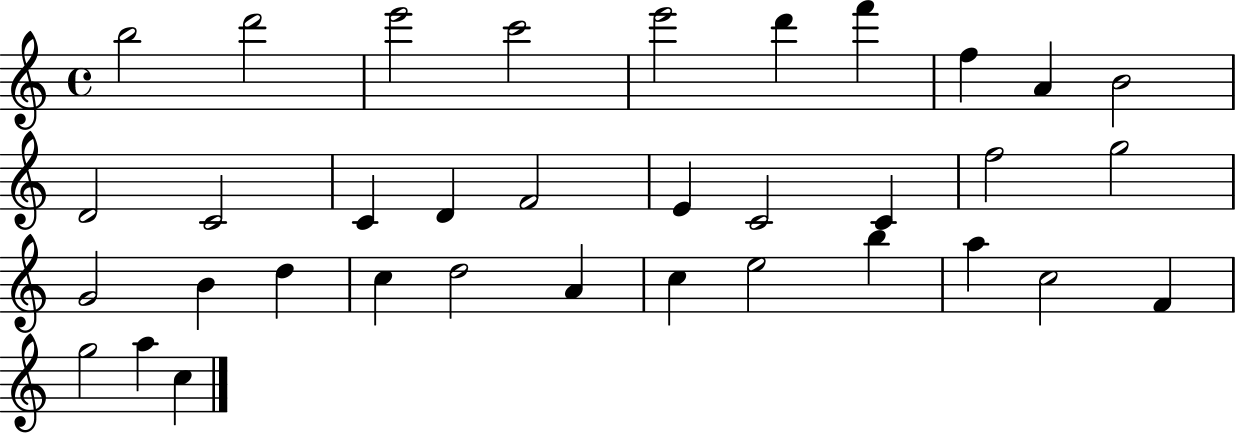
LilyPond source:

{
  \clef treble
  \time 4/4
  \defaultTimeSignature
  \key c \major
  b''2 d'''2 | e'''2 c'''2 | e'''2 d'''4 f'''4 | f''4 a'4 b'2 | \break d'2 c'2 | c'4 d'4 f'2 | e'4 c'2 c'4 | f''2 g''2 | \break g'2 b'4 d''4 | c''4 d''2 a'4 | c''4 e''2 b''4 | a''4 c''2 f'4 | \break g''2 a''4 c''4 | \bar "|."
}